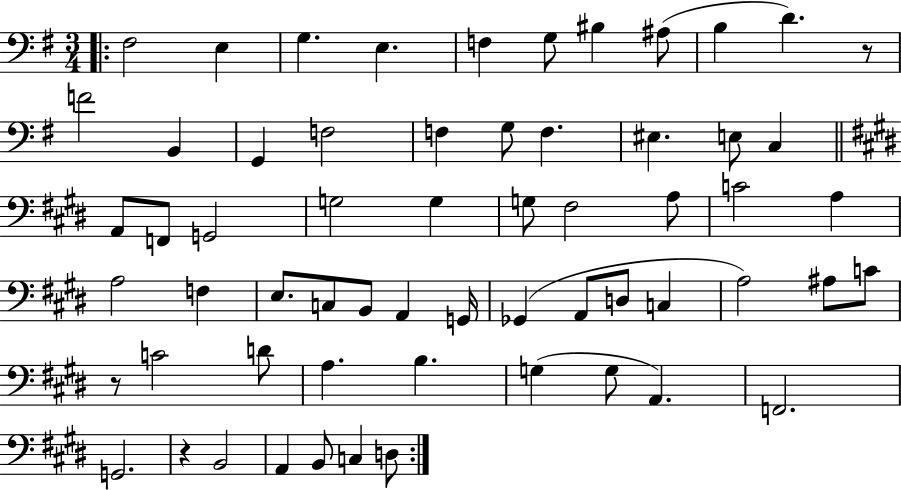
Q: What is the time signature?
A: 3/4